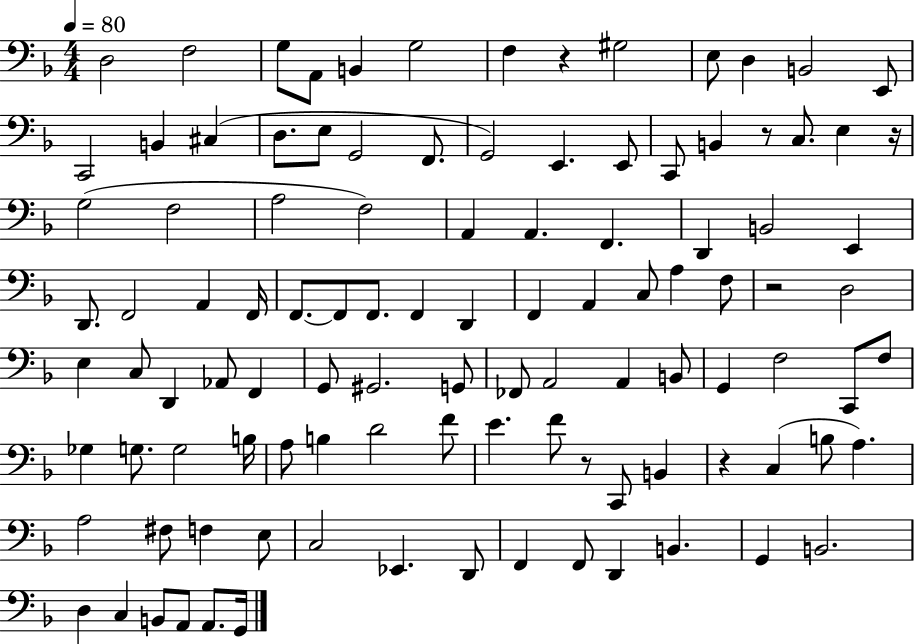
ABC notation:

X:1
T:
M:4/4
L:1/8
Q:1/4=80
K:F clef=bass
D,4 F,4 | G, A,, =B,,2 G,4 | F,2 z2 ^G,4 | E, D,2 =B,,4 E,, |
C,,4 =B,,2 (^C,2 | D,3/2 E, G,,4 F,,3/2 | G,,4) E,,3 E,, | C,, =B,,2 z C,3/2 E,2 z/2 |
(G,4 F,4 | A,4 F,4) | A,,2 A,,3 F,,3 | D,,2 =B,,4 E,,2 |
D,,3/2 F,,4 A,,2 F,,/2 | F,,3/2- F,, F,,3/2 F,,2 D,,2 | F,,2 A,,2 C, A,2 F, | z4 D,4 |
E,2 C, D,,2 _A,, F,,2 | G,, ^G,,6 =G,, | _F,, A,,4 A,,2 =B,, | G,,2 F,4 C,, F, |
_G,2 =G,3/2 =G,4 =B,/2 | A, =B,2 D4 F | E3 F z C,, =B,,2 | z2 (C,2 =B, A,3) |
A,4 ^F, =F,2 E, | C,4 _E,,3 D,, | F,,2 F,, D,,2 =B,,3 | G,,2 =B,,6 |
D,2 C,2 =B,, A,, A,,3/2 G,,/2 |]